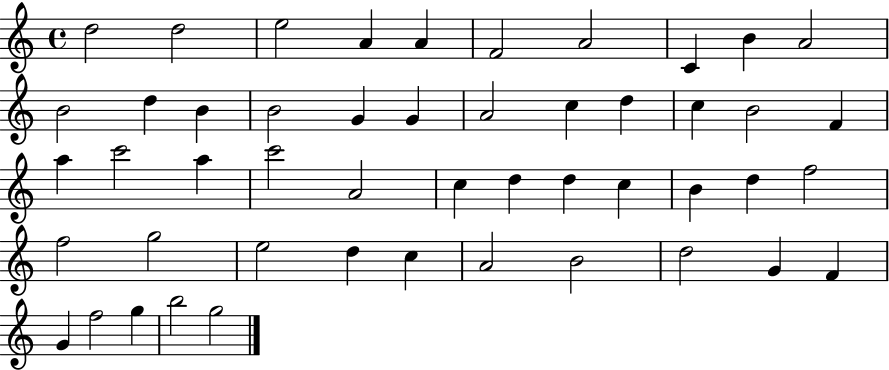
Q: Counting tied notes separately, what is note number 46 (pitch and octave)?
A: F5